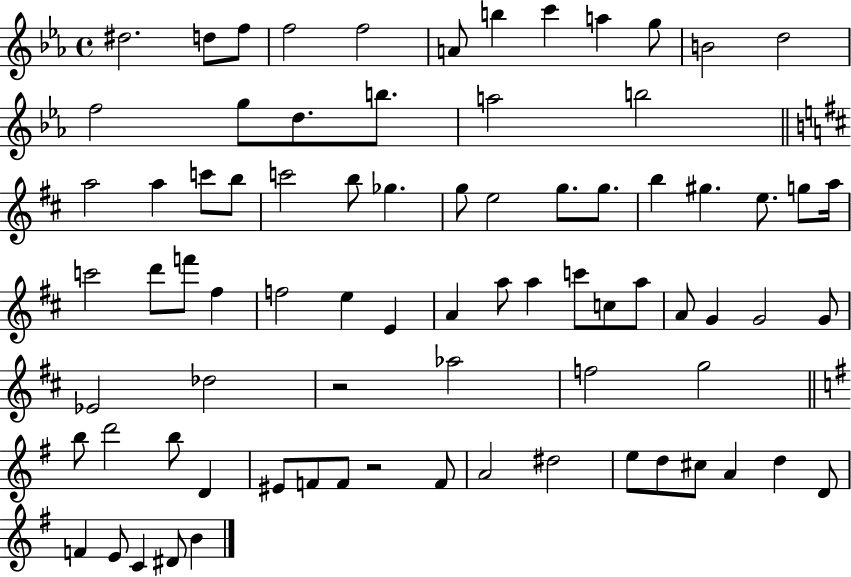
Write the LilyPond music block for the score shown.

{
  \clef treble
  \time 4/4
  \defaultTimeSignature
  \key ees \major
  dis''2. d''8 f''8 | f''2 f''2 | a'8 b''4 c'''4 a''4 g''8 | b'2 d''2 | \break f''2 g''8 d''8. b''8. | a''2 b''2 | \bar "||" \break \key d \major a''2 a''4 c'''8 b''8 | c'''2 b''8 ges''4. | g''8 e''2 g''8. g''8. | b''4 gis''4. e''8. g''8 a''16 | \break c'''2 d'''8 f'''8 fis''4 | f''2 e''4 e'4 | a'4 a''8 a''4 c'''8 c''8 a''8 | a'8 g'4 g'2 g'8 | \break ees'2 des''2 | r2 aes''2 | f''2 g''2 | \bar "||" \break \key e \minor b''8 d'''2 b''8 d'4 | eis'8 f'8 f'8 r2 f'8 | a'2 dis''2 | e''8 d''8 cis''8 a'4 d''4 d'8 | \break f'4 e'8 c'4 dis'8 b'4 | \bar "|."
}